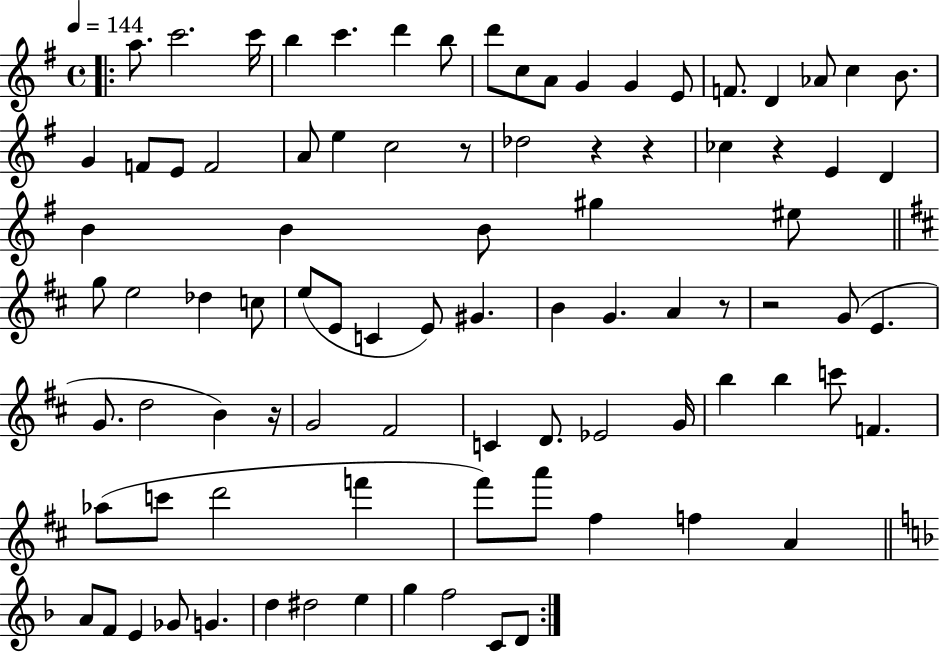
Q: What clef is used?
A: treble